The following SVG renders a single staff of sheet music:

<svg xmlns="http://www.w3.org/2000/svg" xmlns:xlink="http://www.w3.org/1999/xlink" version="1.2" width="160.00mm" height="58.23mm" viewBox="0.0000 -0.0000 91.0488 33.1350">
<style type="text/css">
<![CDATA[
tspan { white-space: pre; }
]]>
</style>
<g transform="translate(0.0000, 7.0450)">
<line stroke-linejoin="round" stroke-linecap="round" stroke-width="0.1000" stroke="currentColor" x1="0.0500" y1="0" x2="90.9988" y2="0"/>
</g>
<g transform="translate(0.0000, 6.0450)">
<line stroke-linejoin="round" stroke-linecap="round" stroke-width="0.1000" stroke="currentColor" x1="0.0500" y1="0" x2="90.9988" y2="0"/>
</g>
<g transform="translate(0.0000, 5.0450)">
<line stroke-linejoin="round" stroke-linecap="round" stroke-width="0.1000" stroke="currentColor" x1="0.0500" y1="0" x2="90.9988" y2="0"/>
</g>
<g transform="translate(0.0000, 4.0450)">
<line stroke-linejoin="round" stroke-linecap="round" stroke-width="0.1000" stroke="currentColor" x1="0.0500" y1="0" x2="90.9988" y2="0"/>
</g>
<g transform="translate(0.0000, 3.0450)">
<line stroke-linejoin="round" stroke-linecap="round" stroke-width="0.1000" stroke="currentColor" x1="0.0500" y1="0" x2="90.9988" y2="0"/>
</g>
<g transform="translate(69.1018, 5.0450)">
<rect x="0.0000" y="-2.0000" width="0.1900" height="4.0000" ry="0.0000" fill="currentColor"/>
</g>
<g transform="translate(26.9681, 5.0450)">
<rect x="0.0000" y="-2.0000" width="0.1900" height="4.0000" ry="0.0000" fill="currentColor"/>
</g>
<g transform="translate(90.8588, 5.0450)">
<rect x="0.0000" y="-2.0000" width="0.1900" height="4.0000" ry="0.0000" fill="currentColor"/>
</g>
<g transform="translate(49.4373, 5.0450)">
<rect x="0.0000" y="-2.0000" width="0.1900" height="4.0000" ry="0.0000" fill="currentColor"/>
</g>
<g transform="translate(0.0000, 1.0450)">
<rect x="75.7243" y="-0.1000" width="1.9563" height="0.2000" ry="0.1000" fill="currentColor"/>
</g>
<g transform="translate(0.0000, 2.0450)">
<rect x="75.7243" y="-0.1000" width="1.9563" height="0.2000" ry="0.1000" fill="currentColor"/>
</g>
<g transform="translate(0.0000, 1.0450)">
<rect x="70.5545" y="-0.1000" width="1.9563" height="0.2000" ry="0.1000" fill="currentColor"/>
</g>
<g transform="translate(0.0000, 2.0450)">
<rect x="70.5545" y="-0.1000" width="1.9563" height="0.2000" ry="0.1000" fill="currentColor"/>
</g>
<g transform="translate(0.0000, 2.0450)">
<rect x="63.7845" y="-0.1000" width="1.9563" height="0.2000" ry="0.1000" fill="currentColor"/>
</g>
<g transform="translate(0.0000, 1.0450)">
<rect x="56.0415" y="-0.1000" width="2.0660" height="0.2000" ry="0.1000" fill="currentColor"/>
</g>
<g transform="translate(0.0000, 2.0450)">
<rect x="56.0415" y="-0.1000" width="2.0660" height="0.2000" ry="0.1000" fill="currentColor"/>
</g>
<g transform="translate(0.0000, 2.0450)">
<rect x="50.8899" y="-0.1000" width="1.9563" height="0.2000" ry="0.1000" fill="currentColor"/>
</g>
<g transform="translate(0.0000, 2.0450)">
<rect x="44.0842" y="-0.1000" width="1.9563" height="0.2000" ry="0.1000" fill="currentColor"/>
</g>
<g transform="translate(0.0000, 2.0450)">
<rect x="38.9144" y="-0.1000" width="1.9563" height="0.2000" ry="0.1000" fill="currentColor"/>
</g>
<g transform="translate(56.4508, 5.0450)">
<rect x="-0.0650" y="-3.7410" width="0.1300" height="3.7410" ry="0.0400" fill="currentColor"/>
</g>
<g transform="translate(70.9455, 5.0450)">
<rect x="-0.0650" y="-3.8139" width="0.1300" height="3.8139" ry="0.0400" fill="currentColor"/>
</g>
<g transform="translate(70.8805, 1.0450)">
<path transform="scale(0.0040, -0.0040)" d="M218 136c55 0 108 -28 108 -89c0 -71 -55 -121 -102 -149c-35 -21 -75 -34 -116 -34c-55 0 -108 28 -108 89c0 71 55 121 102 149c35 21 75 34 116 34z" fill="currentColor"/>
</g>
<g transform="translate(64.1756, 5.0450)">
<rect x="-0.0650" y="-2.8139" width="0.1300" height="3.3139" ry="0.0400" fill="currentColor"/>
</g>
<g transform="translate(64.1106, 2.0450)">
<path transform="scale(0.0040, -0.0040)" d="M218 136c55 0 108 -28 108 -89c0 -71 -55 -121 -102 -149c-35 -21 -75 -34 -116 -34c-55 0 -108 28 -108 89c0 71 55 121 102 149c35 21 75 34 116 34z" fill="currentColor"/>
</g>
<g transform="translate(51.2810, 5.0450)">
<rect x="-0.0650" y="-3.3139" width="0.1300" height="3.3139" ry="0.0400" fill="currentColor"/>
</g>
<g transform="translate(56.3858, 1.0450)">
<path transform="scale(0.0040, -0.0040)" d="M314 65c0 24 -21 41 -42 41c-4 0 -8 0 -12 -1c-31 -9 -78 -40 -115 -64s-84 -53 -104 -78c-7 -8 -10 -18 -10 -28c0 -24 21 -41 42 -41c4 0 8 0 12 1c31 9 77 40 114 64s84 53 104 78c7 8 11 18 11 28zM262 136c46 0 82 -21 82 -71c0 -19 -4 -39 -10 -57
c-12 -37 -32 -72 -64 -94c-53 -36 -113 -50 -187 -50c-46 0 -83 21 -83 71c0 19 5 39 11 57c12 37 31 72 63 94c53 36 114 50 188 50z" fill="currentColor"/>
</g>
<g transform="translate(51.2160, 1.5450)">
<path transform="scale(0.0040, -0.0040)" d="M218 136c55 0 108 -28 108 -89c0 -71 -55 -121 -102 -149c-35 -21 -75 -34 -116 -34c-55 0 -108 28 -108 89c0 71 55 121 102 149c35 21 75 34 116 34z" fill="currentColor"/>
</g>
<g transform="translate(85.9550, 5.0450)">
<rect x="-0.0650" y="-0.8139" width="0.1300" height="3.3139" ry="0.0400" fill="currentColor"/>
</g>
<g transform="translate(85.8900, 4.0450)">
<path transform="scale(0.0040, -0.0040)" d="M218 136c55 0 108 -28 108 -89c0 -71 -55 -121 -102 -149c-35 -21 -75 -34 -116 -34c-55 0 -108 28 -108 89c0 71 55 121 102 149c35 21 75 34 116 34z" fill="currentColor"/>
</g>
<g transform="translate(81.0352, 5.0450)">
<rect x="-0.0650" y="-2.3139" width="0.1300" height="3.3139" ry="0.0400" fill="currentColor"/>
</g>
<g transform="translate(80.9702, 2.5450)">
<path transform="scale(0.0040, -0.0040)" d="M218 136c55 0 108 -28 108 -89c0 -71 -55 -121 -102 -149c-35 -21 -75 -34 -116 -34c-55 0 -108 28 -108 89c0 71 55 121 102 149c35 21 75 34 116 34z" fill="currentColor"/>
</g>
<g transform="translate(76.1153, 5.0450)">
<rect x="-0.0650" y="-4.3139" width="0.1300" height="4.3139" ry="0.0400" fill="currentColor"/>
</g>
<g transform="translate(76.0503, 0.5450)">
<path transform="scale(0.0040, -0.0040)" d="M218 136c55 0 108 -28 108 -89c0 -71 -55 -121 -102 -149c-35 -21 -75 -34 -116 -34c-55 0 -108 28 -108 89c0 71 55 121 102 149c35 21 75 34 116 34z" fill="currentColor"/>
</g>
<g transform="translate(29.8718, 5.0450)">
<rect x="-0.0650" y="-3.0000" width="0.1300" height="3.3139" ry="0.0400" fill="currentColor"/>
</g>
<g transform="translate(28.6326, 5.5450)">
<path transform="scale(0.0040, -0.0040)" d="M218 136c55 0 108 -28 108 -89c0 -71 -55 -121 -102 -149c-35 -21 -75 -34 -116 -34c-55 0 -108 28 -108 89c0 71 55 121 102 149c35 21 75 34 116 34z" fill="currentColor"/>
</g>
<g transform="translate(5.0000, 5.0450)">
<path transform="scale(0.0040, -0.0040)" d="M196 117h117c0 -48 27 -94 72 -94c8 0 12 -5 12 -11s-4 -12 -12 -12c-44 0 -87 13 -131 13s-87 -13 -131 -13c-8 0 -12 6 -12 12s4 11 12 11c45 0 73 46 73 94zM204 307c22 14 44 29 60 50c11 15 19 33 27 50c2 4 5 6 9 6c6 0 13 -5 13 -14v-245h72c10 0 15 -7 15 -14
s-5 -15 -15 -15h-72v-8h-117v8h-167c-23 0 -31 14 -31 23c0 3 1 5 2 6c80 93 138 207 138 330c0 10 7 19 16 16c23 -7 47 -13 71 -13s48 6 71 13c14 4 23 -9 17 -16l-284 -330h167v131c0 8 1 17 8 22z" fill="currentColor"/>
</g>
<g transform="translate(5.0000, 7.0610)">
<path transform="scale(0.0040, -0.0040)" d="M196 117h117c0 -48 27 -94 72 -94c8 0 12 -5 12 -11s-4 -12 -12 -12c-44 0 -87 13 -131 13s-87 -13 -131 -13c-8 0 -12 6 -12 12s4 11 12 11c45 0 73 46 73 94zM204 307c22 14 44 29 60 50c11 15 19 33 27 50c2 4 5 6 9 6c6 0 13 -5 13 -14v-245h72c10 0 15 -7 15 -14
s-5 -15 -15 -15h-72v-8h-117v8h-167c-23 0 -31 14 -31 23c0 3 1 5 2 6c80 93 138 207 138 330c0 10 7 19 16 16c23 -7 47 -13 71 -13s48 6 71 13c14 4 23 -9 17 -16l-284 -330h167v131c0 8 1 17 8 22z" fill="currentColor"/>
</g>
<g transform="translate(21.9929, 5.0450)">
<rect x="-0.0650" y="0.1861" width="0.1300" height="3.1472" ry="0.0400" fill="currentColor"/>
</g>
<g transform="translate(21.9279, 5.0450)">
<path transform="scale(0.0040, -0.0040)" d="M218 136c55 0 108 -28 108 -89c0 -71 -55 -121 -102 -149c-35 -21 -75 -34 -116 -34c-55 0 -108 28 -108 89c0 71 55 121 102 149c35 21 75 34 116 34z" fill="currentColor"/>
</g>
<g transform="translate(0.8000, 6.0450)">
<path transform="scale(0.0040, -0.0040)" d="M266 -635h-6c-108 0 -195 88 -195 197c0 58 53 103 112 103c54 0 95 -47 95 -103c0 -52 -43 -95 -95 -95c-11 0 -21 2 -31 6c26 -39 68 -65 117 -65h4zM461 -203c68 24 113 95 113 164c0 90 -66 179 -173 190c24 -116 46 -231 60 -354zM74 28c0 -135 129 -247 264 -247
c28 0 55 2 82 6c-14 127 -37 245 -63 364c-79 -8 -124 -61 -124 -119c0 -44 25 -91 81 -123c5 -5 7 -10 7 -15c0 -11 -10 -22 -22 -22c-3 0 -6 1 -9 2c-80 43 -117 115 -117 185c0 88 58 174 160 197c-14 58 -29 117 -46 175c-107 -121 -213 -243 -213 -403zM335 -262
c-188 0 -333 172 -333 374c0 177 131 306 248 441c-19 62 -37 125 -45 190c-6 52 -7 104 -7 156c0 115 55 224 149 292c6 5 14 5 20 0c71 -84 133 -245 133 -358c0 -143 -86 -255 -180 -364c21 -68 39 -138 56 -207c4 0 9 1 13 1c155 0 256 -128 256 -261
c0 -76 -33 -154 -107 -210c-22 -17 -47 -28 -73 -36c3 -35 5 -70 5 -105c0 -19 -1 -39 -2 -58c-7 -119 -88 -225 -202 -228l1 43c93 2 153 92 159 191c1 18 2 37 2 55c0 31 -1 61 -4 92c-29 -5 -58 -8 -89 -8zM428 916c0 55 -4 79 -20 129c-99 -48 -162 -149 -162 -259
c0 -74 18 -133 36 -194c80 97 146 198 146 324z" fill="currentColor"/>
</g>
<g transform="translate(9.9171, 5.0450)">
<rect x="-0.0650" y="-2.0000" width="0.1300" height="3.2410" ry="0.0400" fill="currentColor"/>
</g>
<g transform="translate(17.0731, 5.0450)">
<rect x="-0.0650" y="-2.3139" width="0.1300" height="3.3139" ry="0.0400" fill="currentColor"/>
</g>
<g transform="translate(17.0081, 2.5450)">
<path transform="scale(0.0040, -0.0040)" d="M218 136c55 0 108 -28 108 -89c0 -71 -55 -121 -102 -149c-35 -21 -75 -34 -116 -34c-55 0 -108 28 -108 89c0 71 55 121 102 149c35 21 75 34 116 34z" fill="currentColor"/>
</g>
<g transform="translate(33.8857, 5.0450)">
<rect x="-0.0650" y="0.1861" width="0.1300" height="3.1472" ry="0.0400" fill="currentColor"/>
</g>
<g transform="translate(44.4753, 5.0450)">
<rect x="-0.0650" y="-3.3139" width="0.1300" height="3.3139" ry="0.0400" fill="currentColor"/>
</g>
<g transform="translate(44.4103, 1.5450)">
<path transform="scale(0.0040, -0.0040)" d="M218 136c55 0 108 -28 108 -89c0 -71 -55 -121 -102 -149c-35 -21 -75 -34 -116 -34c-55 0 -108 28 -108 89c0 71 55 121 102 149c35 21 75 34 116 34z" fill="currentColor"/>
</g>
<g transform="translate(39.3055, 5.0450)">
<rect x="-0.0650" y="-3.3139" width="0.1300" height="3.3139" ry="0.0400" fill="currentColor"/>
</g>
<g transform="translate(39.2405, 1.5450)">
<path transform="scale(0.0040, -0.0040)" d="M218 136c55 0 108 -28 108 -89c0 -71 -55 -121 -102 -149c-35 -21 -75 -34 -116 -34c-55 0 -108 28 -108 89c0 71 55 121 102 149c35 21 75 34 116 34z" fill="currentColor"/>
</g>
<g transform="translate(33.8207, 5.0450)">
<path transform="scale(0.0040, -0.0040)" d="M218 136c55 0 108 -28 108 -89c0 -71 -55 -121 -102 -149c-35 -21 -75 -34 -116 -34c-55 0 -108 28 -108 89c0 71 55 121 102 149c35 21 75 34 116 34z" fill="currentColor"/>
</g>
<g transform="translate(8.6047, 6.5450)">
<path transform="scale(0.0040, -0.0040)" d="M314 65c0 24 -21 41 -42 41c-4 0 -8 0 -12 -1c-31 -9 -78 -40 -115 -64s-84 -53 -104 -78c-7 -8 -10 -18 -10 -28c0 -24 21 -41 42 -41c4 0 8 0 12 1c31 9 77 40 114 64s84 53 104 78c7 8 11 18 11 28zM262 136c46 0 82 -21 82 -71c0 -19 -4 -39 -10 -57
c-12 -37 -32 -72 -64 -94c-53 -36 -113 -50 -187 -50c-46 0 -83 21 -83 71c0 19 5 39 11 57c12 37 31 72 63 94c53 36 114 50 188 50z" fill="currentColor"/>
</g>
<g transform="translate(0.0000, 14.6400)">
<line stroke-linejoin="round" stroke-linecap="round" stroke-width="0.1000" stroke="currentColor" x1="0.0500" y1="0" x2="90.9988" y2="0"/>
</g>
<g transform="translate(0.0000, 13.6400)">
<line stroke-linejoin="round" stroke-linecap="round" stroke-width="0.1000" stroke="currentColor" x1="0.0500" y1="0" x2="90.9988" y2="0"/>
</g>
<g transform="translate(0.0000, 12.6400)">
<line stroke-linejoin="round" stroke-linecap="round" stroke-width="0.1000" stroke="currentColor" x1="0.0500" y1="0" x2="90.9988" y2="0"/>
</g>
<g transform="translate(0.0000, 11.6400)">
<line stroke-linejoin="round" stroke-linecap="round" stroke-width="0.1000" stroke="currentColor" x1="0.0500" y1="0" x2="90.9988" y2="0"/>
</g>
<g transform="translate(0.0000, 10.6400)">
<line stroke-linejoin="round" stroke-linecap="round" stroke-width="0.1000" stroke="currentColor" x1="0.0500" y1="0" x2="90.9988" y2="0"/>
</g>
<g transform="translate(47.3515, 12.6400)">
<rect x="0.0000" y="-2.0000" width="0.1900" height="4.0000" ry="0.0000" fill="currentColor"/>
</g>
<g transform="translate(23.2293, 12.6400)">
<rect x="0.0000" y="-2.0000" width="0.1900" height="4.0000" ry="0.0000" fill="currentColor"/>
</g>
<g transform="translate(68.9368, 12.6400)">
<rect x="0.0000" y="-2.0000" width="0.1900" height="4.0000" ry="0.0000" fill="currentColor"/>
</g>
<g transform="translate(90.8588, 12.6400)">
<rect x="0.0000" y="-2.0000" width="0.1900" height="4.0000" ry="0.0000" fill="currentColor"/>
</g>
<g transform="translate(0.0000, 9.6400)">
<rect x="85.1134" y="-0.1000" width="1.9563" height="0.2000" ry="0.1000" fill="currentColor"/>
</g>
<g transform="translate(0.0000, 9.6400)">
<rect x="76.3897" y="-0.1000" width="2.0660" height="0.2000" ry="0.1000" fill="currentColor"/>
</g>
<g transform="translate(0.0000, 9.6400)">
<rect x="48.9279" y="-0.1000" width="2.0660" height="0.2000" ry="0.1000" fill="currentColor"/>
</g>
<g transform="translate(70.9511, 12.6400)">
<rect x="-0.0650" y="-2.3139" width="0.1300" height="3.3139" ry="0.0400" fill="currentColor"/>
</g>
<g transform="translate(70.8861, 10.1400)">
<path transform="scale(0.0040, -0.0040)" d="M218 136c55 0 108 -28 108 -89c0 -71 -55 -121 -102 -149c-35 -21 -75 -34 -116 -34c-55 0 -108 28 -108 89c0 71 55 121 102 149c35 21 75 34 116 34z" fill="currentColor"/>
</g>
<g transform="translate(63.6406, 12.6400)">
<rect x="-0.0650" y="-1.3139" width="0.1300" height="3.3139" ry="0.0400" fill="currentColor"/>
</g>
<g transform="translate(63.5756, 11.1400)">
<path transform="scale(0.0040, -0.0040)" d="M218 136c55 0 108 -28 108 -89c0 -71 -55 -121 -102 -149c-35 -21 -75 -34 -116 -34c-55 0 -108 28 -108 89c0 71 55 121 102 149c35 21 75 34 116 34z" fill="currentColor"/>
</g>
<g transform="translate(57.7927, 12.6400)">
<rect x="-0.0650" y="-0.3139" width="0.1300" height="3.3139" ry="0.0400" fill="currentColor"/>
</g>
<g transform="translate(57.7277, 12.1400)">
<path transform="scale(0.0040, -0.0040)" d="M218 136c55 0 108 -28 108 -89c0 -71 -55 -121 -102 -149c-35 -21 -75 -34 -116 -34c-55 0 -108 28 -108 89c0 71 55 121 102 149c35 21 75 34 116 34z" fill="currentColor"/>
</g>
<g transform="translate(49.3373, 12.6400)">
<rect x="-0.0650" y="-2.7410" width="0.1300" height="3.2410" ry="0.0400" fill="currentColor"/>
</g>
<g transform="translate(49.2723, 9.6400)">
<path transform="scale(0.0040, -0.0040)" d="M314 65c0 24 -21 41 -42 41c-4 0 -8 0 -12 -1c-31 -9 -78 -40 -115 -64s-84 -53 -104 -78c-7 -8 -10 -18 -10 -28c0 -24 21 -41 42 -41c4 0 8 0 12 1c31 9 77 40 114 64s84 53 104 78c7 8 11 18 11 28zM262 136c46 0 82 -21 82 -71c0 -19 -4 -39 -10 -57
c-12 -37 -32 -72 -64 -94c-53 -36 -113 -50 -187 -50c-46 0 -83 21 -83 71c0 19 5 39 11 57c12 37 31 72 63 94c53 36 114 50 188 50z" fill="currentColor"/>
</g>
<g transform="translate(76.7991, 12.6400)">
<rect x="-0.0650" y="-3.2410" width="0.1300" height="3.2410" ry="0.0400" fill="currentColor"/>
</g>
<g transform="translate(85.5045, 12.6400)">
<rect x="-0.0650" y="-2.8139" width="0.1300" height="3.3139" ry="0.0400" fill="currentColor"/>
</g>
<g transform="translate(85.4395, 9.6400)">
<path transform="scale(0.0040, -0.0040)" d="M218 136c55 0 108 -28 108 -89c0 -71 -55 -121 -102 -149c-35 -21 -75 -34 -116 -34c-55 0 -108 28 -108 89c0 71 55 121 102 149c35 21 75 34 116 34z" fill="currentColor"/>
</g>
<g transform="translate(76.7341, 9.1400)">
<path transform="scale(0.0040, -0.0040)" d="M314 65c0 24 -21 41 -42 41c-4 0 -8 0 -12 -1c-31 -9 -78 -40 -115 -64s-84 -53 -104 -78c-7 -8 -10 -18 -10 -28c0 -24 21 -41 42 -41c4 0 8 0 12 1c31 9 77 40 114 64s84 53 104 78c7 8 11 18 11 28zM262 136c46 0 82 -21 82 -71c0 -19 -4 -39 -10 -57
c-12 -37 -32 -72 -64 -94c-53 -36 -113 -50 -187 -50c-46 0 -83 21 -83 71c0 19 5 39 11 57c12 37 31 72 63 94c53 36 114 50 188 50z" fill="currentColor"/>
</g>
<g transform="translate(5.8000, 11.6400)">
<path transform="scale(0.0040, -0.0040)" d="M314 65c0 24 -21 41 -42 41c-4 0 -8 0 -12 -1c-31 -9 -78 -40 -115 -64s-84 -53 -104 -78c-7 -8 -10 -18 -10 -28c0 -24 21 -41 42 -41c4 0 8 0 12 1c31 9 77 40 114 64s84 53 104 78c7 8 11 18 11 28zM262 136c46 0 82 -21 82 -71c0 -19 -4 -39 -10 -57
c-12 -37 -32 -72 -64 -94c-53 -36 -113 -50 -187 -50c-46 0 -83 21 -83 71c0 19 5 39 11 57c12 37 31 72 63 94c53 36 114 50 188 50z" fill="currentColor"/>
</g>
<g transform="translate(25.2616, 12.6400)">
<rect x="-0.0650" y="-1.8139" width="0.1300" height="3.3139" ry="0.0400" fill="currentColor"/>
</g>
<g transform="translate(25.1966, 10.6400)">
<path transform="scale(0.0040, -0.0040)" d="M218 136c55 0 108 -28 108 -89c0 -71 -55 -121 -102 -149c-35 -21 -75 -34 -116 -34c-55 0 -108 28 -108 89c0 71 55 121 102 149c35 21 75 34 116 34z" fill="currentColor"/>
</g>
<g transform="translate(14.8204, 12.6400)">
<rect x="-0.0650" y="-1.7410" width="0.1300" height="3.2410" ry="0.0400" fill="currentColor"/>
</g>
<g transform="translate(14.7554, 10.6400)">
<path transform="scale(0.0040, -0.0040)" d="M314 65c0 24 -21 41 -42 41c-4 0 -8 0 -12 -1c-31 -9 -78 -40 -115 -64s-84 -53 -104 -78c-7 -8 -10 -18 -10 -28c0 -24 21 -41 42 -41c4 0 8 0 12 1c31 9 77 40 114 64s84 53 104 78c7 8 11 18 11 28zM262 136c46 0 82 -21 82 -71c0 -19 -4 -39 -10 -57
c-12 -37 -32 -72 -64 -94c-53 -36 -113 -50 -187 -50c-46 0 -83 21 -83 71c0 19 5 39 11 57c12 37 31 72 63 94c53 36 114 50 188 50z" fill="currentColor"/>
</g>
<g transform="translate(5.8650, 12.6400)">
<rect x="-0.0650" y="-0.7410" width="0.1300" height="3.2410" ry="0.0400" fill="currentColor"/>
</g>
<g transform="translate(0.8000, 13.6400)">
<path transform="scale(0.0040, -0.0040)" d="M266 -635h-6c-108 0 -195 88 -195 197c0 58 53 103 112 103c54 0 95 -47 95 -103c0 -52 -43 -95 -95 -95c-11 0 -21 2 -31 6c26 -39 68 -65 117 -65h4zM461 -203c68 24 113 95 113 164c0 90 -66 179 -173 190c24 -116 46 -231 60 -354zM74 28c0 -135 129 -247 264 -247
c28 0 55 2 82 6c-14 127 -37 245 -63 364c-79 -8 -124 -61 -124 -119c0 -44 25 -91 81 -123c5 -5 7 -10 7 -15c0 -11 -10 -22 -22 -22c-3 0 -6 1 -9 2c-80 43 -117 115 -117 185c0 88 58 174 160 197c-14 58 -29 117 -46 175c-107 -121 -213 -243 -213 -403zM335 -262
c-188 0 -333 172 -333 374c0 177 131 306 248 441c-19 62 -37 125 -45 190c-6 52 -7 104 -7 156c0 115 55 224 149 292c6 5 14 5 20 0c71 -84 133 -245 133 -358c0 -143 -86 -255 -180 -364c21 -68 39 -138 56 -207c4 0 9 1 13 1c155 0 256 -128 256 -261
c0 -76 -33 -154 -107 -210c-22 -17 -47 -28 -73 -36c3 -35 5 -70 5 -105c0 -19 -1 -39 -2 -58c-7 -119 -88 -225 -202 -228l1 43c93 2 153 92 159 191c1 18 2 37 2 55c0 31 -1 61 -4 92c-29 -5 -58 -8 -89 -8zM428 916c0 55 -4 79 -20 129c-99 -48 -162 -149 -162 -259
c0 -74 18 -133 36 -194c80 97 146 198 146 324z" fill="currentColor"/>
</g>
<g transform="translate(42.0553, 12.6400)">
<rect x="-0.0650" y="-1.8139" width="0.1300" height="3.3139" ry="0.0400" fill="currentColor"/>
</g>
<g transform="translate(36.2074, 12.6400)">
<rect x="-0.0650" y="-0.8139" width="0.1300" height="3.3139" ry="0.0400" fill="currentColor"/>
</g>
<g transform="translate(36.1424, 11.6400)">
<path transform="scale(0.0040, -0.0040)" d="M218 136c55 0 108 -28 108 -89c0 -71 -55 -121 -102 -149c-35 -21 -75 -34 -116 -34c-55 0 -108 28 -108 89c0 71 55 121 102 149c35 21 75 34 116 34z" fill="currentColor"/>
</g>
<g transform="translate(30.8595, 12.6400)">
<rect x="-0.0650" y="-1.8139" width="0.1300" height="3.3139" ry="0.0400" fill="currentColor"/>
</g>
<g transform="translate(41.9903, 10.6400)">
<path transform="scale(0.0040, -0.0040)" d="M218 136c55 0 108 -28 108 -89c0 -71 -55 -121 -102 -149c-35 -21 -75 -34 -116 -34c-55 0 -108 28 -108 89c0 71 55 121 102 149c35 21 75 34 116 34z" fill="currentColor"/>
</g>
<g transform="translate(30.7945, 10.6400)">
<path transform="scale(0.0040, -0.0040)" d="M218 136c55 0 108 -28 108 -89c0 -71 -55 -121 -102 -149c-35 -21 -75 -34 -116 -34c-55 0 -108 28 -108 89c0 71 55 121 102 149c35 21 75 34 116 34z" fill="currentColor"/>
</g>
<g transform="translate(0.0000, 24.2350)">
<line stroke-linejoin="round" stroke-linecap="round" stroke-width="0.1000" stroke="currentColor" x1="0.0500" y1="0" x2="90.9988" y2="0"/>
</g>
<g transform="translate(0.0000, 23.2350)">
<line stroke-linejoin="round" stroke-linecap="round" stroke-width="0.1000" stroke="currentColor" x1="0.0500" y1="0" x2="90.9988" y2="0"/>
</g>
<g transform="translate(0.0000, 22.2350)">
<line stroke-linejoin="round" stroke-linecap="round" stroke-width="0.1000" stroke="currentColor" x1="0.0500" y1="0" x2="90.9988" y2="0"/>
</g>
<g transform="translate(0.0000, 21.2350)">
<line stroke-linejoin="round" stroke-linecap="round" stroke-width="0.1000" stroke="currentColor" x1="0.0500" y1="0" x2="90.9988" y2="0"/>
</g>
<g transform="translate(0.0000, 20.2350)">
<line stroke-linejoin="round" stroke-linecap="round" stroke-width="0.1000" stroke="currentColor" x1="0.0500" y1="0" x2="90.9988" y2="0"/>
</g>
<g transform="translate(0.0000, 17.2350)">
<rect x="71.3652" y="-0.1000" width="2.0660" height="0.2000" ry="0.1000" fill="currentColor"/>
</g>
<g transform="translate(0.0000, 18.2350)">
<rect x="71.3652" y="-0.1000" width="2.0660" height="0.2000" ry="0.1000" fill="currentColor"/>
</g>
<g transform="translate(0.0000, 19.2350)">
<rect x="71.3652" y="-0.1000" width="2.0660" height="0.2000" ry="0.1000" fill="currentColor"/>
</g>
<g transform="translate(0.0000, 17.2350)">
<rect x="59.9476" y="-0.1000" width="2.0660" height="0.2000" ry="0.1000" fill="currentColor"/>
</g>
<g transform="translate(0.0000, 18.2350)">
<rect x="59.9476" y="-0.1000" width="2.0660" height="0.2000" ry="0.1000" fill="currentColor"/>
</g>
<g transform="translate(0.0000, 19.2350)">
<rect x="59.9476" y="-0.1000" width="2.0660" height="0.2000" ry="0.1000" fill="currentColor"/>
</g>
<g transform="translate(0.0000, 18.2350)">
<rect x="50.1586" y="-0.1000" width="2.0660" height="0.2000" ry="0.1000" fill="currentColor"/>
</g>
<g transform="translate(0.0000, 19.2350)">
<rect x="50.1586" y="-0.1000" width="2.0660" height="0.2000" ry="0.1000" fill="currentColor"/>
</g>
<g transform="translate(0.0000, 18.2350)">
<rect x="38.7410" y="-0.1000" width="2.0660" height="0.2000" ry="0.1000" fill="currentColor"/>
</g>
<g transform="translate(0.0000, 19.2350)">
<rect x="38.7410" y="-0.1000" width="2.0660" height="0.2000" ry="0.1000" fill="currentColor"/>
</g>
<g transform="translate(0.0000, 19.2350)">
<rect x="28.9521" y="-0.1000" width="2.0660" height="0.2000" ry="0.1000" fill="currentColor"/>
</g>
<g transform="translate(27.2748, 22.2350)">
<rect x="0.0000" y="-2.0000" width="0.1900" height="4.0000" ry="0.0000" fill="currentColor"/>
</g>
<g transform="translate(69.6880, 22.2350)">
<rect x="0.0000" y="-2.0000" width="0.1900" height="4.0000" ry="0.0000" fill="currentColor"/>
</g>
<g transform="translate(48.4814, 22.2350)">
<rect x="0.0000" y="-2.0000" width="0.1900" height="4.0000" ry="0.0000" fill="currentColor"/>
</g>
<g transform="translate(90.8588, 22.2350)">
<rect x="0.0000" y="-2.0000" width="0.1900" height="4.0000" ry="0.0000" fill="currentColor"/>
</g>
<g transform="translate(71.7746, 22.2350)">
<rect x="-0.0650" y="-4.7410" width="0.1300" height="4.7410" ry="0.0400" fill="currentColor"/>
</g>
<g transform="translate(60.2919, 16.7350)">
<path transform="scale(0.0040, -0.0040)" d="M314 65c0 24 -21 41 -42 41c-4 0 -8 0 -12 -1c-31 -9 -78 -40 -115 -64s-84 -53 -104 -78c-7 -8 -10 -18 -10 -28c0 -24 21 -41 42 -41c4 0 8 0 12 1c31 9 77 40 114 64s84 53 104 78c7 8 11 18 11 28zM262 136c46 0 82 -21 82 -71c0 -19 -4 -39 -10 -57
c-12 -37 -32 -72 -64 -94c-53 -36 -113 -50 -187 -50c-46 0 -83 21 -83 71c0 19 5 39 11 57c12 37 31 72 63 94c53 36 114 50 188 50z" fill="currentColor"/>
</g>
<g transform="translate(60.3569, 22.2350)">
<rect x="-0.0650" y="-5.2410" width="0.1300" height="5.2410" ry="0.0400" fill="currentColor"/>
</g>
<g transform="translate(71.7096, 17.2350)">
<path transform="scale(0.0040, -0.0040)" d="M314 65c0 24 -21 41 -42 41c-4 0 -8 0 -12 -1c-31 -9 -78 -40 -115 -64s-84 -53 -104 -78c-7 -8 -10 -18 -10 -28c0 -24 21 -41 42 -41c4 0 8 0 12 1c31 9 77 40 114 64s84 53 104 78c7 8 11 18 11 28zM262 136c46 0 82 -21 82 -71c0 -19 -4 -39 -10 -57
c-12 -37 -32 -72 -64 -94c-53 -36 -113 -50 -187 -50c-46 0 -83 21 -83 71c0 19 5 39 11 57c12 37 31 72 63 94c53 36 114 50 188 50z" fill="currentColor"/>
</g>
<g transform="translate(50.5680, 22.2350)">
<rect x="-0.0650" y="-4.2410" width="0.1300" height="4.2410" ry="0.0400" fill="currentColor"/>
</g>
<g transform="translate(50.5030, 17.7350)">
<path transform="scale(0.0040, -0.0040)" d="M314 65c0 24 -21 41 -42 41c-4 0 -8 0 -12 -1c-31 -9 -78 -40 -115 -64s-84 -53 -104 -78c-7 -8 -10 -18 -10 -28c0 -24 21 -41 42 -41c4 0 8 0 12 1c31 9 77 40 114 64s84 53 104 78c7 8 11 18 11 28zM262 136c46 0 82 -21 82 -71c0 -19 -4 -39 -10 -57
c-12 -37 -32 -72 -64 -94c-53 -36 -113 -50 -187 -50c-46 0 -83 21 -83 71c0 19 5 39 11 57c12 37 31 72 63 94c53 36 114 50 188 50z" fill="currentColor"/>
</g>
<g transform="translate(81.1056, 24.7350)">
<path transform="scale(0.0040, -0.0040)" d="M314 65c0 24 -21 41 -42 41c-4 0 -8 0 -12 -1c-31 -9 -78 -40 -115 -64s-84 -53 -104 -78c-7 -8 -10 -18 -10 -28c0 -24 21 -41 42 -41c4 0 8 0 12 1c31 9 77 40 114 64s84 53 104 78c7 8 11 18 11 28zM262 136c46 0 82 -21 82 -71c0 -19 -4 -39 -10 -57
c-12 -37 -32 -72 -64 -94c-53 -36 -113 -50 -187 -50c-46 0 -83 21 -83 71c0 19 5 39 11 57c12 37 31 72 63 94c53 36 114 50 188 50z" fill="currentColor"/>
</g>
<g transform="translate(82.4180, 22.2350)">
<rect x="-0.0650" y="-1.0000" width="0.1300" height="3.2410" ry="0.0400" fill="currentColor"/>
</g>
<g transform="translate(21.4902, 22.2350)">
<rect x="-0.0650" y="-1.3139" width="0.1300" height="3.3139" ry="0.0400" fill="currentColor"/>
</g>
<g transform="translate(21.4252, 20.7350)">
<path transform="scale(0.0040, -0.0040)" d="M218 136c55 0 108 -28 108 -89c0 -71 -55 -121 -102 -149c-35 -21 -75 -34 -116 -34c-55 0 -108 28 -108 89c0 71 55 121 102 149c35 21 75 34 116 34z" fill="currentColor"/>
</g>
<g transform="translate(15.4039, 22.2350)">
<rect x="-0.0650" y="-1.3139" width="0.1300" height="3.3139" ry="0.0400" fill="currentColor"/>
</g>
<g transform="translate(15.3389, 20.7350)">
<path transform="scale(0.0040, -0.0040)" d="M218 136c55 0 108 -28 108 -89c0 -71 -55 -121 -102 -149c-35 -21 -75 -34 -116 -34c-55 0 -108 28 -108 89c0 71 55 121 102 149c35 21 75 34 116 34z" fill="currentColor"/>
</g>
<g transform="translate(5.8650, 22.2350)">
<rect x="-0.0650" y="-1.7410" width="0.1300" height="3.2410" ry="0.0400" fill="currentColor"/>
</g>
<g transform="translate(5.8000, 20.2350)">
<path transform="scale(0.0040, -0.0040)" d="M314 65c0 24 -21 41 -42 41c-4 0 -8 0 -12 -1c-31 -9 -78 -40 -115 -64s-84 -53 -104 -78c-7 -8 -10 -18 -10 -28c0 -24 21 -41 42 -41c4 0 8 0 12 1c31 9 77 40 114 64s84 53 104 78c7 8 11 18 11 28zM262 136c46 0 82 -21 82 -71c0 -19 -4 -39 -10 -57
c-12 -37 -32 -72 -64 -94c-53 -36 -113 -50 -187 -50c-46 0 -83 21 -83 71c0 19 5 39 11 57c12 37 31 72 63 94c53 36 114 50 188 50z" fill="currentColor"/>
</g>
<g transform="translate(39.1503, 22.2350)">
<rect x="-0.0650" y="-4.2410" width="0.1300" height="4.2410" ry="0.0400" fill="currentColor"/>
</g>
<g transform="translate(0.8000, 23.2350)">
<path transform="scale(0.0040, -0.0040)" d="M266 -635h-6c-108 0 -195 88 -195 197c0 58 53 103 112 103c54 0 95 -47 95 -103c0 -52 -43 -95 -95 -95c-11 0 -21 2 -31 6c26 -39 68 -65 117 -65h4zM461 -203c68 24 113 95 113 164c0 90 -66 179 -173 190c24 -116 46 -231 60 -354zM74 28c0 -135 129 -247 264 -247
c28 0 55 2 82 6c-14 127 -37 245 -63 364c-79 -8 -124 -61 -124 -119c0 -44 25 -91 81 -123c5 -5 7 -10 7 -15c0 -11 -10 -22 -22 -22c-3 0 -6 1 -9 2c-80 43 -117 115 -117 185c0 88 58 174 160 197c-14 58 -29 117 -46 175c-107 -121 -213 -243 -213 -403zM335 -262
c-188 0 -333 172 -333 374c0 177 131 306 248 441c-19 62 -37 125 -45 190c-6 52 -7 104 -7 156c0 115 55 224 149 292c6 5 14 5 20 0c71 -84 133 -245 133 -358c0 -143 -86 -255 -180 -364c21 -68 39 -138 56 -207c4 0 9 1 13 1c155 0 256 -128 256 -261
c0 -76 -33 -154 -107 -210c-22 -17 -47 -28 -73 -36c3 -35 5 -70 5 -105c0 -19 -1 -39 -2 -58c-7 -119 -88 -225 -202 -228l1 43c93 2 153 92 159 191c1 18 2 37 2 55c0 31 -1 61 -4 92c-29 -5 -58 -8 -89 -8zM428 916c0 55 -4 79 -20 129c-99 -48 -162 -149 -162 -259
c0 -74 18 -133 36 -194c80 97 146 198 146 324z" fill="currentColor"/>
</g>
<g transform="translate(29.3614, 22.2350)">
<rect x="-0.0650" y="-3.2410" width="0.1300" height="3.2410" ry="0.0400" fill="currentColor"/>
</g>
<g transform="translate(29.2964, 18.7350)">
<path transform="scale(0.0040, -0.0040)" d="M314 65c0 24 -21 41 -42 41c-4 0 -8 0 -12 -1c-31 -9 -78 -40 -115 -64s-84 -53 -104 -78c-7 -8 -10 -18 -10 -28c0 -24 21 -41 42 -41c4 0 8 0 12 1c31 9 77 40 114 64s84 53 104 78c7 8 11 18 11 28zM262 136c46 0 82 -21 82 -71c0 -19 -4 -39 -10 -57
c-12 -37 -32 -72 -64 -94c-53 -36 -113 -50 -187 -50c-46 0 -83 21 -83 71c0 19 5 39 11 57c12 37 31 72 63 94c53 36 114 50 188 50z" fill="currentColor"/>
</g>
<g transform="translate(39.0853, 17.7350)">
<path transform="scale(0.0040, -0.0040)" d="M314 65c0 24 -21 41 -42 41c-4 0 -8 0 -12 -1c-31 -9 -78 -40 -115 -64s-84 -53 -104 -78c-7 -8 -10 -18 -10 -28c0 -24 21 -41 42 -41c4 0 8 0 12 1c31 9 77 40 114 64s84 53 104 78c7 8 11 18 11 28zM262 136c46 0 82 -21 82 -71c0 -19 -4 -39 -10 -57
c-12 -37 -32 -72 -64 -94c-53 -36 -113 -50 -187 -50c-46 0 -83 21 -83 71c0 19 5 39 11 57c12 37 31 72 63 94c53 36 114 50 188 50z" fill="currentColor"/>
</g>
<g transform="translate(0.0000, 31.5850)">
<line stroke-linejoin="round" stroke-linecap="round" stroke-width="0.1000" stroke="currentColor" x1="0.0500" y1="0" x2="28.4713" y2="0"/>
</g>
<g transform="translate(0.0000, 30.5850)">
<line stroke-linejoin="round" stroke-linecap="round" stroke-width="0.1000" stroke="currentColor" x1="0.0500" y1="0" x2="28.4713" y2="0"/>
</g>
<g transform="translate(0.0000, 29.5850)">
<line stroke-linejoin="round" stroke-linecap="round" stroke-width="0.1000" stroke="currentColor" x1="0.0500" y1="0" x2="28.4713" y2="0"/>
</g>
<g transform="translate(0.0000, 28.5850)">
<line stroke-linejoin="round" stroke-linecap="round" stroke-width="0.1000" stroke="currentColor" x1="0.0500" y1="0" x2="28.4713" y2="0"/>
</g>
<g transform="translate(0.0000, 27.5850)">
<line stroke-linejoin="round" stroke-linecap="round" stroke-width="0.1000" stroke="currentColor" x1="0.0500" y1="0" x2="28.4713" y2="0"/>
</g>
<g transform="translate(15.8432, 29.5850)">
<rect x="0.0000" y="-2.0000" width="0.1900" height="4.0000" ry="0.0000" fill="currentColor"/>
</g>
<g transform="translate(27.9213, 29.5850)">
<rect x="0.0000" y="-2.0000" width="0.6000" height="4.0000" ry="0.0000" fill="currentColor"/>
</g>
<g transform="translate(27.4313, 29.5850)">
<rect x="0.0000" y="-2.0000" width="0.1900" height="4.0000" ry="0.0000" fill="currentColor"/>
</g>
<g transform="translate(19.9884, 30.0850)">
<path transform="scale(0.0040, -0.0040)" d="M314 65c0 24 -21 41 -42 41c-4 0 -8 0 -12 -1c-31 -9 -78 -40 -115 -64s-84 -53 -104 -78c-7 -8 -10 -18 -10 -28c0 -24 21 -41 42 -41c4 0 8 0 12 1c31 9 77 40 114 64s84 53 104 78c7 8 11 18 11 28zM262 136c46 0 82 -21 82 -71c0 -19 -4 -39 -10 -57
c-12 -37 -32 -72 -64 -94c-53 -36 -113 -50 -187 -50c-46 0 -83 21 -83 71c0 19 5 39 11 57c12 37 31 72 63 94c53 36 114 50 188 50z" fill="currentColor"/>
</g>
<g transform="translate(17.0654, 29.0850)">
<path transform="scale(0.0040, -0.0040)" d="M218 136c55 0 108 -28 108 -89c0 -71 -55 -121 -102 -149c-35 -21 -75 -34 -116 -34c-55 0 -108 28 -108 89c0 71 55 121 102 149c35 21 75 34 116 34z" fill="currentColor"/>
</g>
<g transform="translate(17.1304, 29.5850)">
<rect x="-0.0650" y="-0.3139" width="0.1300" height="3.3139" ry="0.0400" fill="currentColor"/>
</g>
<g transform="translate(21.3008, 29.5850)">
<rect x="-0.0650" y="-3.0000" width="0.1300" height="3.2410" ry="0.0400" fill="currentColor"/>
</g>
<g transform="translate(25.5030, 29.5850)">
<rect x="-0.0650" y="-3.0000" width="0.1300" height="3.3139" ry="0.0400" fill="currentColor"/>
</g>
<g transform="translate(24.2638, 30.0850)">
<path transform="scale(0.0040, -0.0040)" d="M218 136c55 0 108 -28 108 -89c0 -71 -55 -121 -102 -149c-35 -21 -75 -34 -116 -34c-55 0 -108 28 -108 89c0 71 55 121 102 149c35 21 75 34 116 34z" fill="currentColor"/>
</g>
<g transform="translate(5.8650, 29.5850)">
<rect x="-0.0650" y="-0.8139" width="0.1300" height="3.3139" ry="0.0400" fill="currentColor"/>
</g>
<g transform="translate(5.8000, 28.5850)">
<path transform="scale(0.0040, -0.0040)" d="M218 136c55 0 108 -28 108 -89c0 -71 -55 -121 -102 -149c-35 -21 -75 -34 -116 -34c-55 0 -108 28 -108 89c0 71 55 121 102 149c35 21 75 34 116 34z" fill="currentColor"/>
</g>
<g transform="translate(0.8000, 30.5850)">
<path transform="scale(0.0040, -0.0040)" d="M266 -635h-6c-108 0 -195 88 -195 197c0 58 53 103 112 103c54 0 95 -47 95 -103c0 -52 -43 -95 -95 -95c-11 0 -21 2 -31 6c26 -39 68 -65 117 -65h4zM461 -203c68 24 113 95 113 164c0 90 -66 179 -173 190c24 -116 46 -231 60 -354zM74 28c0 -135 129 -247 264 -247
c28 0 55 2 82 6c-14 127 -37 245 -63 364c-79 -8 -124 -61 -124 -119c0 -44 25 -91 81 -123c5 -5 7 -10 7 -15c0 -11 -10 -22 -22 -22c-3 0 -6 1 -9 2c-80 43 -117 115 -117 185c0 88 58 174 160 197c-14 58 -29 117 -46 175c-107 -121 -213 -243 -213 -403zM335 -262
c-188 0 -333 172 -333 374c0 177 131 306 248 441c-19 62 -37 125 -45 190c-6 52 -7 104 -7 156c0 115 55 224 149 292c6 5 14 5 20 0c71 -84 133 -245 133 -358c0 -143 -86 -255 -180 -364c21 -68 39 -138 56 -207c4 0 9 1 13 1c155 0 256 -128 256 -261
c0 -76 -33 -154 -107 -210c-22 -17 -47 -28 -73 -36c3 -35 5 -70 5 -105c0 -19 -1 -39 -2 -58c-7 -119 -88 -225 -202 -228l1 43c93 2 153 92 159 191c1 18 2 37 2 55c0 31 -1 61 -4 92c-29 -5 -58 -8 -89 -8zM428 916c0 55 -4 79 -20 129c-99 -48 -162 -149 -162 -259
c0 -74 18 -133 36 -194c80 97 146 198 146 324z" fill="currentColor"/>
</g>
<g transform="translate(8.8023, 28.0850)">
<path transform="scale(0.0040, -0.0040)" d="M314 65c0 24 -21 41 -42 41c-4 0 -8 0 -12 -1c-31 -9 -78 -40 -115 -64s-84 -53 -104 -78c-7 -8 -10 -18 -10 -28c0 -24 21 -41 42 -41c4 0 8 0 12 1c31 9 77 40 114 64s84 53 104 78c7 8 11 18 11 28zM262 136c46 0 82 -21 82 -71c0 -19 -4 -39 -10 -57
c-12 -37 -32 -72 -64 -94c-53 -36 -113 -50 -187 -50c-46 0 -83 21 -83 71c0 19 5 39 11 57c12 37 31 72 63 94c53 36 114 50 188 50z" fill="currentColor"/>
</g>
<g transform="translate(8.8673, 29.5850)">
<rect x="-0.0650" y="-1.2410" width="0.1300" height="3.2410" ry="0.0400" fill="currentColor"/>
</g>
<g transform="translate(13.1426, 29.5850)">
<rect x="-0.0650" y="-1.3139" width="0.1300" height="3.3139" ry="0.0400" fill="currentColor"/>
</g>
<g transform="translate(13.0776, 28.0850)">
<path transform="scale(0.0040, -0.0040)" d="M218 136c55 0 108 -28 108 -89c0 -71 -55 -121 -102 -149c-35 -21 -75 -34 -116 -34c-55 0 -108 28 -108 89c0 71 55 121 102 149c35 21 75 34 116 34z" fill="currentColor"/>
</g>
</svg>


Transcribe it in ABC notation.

X:1
T:
M:4/4
L:1/8
K:C
F4 g2 B2 | A2 B2 b2 b2 | b2 c'4 a2 | c'2 d'2 g2 d2 |
d4 f4 | f2 f2 d2 f2 | a4 c2 e2 | g2 b4 a2 |
f4 e2 e2 | b4 d'4 | d'4 f'4 | e'4 D4 |
d2 e4 e2 | c2 A4 A2 |]